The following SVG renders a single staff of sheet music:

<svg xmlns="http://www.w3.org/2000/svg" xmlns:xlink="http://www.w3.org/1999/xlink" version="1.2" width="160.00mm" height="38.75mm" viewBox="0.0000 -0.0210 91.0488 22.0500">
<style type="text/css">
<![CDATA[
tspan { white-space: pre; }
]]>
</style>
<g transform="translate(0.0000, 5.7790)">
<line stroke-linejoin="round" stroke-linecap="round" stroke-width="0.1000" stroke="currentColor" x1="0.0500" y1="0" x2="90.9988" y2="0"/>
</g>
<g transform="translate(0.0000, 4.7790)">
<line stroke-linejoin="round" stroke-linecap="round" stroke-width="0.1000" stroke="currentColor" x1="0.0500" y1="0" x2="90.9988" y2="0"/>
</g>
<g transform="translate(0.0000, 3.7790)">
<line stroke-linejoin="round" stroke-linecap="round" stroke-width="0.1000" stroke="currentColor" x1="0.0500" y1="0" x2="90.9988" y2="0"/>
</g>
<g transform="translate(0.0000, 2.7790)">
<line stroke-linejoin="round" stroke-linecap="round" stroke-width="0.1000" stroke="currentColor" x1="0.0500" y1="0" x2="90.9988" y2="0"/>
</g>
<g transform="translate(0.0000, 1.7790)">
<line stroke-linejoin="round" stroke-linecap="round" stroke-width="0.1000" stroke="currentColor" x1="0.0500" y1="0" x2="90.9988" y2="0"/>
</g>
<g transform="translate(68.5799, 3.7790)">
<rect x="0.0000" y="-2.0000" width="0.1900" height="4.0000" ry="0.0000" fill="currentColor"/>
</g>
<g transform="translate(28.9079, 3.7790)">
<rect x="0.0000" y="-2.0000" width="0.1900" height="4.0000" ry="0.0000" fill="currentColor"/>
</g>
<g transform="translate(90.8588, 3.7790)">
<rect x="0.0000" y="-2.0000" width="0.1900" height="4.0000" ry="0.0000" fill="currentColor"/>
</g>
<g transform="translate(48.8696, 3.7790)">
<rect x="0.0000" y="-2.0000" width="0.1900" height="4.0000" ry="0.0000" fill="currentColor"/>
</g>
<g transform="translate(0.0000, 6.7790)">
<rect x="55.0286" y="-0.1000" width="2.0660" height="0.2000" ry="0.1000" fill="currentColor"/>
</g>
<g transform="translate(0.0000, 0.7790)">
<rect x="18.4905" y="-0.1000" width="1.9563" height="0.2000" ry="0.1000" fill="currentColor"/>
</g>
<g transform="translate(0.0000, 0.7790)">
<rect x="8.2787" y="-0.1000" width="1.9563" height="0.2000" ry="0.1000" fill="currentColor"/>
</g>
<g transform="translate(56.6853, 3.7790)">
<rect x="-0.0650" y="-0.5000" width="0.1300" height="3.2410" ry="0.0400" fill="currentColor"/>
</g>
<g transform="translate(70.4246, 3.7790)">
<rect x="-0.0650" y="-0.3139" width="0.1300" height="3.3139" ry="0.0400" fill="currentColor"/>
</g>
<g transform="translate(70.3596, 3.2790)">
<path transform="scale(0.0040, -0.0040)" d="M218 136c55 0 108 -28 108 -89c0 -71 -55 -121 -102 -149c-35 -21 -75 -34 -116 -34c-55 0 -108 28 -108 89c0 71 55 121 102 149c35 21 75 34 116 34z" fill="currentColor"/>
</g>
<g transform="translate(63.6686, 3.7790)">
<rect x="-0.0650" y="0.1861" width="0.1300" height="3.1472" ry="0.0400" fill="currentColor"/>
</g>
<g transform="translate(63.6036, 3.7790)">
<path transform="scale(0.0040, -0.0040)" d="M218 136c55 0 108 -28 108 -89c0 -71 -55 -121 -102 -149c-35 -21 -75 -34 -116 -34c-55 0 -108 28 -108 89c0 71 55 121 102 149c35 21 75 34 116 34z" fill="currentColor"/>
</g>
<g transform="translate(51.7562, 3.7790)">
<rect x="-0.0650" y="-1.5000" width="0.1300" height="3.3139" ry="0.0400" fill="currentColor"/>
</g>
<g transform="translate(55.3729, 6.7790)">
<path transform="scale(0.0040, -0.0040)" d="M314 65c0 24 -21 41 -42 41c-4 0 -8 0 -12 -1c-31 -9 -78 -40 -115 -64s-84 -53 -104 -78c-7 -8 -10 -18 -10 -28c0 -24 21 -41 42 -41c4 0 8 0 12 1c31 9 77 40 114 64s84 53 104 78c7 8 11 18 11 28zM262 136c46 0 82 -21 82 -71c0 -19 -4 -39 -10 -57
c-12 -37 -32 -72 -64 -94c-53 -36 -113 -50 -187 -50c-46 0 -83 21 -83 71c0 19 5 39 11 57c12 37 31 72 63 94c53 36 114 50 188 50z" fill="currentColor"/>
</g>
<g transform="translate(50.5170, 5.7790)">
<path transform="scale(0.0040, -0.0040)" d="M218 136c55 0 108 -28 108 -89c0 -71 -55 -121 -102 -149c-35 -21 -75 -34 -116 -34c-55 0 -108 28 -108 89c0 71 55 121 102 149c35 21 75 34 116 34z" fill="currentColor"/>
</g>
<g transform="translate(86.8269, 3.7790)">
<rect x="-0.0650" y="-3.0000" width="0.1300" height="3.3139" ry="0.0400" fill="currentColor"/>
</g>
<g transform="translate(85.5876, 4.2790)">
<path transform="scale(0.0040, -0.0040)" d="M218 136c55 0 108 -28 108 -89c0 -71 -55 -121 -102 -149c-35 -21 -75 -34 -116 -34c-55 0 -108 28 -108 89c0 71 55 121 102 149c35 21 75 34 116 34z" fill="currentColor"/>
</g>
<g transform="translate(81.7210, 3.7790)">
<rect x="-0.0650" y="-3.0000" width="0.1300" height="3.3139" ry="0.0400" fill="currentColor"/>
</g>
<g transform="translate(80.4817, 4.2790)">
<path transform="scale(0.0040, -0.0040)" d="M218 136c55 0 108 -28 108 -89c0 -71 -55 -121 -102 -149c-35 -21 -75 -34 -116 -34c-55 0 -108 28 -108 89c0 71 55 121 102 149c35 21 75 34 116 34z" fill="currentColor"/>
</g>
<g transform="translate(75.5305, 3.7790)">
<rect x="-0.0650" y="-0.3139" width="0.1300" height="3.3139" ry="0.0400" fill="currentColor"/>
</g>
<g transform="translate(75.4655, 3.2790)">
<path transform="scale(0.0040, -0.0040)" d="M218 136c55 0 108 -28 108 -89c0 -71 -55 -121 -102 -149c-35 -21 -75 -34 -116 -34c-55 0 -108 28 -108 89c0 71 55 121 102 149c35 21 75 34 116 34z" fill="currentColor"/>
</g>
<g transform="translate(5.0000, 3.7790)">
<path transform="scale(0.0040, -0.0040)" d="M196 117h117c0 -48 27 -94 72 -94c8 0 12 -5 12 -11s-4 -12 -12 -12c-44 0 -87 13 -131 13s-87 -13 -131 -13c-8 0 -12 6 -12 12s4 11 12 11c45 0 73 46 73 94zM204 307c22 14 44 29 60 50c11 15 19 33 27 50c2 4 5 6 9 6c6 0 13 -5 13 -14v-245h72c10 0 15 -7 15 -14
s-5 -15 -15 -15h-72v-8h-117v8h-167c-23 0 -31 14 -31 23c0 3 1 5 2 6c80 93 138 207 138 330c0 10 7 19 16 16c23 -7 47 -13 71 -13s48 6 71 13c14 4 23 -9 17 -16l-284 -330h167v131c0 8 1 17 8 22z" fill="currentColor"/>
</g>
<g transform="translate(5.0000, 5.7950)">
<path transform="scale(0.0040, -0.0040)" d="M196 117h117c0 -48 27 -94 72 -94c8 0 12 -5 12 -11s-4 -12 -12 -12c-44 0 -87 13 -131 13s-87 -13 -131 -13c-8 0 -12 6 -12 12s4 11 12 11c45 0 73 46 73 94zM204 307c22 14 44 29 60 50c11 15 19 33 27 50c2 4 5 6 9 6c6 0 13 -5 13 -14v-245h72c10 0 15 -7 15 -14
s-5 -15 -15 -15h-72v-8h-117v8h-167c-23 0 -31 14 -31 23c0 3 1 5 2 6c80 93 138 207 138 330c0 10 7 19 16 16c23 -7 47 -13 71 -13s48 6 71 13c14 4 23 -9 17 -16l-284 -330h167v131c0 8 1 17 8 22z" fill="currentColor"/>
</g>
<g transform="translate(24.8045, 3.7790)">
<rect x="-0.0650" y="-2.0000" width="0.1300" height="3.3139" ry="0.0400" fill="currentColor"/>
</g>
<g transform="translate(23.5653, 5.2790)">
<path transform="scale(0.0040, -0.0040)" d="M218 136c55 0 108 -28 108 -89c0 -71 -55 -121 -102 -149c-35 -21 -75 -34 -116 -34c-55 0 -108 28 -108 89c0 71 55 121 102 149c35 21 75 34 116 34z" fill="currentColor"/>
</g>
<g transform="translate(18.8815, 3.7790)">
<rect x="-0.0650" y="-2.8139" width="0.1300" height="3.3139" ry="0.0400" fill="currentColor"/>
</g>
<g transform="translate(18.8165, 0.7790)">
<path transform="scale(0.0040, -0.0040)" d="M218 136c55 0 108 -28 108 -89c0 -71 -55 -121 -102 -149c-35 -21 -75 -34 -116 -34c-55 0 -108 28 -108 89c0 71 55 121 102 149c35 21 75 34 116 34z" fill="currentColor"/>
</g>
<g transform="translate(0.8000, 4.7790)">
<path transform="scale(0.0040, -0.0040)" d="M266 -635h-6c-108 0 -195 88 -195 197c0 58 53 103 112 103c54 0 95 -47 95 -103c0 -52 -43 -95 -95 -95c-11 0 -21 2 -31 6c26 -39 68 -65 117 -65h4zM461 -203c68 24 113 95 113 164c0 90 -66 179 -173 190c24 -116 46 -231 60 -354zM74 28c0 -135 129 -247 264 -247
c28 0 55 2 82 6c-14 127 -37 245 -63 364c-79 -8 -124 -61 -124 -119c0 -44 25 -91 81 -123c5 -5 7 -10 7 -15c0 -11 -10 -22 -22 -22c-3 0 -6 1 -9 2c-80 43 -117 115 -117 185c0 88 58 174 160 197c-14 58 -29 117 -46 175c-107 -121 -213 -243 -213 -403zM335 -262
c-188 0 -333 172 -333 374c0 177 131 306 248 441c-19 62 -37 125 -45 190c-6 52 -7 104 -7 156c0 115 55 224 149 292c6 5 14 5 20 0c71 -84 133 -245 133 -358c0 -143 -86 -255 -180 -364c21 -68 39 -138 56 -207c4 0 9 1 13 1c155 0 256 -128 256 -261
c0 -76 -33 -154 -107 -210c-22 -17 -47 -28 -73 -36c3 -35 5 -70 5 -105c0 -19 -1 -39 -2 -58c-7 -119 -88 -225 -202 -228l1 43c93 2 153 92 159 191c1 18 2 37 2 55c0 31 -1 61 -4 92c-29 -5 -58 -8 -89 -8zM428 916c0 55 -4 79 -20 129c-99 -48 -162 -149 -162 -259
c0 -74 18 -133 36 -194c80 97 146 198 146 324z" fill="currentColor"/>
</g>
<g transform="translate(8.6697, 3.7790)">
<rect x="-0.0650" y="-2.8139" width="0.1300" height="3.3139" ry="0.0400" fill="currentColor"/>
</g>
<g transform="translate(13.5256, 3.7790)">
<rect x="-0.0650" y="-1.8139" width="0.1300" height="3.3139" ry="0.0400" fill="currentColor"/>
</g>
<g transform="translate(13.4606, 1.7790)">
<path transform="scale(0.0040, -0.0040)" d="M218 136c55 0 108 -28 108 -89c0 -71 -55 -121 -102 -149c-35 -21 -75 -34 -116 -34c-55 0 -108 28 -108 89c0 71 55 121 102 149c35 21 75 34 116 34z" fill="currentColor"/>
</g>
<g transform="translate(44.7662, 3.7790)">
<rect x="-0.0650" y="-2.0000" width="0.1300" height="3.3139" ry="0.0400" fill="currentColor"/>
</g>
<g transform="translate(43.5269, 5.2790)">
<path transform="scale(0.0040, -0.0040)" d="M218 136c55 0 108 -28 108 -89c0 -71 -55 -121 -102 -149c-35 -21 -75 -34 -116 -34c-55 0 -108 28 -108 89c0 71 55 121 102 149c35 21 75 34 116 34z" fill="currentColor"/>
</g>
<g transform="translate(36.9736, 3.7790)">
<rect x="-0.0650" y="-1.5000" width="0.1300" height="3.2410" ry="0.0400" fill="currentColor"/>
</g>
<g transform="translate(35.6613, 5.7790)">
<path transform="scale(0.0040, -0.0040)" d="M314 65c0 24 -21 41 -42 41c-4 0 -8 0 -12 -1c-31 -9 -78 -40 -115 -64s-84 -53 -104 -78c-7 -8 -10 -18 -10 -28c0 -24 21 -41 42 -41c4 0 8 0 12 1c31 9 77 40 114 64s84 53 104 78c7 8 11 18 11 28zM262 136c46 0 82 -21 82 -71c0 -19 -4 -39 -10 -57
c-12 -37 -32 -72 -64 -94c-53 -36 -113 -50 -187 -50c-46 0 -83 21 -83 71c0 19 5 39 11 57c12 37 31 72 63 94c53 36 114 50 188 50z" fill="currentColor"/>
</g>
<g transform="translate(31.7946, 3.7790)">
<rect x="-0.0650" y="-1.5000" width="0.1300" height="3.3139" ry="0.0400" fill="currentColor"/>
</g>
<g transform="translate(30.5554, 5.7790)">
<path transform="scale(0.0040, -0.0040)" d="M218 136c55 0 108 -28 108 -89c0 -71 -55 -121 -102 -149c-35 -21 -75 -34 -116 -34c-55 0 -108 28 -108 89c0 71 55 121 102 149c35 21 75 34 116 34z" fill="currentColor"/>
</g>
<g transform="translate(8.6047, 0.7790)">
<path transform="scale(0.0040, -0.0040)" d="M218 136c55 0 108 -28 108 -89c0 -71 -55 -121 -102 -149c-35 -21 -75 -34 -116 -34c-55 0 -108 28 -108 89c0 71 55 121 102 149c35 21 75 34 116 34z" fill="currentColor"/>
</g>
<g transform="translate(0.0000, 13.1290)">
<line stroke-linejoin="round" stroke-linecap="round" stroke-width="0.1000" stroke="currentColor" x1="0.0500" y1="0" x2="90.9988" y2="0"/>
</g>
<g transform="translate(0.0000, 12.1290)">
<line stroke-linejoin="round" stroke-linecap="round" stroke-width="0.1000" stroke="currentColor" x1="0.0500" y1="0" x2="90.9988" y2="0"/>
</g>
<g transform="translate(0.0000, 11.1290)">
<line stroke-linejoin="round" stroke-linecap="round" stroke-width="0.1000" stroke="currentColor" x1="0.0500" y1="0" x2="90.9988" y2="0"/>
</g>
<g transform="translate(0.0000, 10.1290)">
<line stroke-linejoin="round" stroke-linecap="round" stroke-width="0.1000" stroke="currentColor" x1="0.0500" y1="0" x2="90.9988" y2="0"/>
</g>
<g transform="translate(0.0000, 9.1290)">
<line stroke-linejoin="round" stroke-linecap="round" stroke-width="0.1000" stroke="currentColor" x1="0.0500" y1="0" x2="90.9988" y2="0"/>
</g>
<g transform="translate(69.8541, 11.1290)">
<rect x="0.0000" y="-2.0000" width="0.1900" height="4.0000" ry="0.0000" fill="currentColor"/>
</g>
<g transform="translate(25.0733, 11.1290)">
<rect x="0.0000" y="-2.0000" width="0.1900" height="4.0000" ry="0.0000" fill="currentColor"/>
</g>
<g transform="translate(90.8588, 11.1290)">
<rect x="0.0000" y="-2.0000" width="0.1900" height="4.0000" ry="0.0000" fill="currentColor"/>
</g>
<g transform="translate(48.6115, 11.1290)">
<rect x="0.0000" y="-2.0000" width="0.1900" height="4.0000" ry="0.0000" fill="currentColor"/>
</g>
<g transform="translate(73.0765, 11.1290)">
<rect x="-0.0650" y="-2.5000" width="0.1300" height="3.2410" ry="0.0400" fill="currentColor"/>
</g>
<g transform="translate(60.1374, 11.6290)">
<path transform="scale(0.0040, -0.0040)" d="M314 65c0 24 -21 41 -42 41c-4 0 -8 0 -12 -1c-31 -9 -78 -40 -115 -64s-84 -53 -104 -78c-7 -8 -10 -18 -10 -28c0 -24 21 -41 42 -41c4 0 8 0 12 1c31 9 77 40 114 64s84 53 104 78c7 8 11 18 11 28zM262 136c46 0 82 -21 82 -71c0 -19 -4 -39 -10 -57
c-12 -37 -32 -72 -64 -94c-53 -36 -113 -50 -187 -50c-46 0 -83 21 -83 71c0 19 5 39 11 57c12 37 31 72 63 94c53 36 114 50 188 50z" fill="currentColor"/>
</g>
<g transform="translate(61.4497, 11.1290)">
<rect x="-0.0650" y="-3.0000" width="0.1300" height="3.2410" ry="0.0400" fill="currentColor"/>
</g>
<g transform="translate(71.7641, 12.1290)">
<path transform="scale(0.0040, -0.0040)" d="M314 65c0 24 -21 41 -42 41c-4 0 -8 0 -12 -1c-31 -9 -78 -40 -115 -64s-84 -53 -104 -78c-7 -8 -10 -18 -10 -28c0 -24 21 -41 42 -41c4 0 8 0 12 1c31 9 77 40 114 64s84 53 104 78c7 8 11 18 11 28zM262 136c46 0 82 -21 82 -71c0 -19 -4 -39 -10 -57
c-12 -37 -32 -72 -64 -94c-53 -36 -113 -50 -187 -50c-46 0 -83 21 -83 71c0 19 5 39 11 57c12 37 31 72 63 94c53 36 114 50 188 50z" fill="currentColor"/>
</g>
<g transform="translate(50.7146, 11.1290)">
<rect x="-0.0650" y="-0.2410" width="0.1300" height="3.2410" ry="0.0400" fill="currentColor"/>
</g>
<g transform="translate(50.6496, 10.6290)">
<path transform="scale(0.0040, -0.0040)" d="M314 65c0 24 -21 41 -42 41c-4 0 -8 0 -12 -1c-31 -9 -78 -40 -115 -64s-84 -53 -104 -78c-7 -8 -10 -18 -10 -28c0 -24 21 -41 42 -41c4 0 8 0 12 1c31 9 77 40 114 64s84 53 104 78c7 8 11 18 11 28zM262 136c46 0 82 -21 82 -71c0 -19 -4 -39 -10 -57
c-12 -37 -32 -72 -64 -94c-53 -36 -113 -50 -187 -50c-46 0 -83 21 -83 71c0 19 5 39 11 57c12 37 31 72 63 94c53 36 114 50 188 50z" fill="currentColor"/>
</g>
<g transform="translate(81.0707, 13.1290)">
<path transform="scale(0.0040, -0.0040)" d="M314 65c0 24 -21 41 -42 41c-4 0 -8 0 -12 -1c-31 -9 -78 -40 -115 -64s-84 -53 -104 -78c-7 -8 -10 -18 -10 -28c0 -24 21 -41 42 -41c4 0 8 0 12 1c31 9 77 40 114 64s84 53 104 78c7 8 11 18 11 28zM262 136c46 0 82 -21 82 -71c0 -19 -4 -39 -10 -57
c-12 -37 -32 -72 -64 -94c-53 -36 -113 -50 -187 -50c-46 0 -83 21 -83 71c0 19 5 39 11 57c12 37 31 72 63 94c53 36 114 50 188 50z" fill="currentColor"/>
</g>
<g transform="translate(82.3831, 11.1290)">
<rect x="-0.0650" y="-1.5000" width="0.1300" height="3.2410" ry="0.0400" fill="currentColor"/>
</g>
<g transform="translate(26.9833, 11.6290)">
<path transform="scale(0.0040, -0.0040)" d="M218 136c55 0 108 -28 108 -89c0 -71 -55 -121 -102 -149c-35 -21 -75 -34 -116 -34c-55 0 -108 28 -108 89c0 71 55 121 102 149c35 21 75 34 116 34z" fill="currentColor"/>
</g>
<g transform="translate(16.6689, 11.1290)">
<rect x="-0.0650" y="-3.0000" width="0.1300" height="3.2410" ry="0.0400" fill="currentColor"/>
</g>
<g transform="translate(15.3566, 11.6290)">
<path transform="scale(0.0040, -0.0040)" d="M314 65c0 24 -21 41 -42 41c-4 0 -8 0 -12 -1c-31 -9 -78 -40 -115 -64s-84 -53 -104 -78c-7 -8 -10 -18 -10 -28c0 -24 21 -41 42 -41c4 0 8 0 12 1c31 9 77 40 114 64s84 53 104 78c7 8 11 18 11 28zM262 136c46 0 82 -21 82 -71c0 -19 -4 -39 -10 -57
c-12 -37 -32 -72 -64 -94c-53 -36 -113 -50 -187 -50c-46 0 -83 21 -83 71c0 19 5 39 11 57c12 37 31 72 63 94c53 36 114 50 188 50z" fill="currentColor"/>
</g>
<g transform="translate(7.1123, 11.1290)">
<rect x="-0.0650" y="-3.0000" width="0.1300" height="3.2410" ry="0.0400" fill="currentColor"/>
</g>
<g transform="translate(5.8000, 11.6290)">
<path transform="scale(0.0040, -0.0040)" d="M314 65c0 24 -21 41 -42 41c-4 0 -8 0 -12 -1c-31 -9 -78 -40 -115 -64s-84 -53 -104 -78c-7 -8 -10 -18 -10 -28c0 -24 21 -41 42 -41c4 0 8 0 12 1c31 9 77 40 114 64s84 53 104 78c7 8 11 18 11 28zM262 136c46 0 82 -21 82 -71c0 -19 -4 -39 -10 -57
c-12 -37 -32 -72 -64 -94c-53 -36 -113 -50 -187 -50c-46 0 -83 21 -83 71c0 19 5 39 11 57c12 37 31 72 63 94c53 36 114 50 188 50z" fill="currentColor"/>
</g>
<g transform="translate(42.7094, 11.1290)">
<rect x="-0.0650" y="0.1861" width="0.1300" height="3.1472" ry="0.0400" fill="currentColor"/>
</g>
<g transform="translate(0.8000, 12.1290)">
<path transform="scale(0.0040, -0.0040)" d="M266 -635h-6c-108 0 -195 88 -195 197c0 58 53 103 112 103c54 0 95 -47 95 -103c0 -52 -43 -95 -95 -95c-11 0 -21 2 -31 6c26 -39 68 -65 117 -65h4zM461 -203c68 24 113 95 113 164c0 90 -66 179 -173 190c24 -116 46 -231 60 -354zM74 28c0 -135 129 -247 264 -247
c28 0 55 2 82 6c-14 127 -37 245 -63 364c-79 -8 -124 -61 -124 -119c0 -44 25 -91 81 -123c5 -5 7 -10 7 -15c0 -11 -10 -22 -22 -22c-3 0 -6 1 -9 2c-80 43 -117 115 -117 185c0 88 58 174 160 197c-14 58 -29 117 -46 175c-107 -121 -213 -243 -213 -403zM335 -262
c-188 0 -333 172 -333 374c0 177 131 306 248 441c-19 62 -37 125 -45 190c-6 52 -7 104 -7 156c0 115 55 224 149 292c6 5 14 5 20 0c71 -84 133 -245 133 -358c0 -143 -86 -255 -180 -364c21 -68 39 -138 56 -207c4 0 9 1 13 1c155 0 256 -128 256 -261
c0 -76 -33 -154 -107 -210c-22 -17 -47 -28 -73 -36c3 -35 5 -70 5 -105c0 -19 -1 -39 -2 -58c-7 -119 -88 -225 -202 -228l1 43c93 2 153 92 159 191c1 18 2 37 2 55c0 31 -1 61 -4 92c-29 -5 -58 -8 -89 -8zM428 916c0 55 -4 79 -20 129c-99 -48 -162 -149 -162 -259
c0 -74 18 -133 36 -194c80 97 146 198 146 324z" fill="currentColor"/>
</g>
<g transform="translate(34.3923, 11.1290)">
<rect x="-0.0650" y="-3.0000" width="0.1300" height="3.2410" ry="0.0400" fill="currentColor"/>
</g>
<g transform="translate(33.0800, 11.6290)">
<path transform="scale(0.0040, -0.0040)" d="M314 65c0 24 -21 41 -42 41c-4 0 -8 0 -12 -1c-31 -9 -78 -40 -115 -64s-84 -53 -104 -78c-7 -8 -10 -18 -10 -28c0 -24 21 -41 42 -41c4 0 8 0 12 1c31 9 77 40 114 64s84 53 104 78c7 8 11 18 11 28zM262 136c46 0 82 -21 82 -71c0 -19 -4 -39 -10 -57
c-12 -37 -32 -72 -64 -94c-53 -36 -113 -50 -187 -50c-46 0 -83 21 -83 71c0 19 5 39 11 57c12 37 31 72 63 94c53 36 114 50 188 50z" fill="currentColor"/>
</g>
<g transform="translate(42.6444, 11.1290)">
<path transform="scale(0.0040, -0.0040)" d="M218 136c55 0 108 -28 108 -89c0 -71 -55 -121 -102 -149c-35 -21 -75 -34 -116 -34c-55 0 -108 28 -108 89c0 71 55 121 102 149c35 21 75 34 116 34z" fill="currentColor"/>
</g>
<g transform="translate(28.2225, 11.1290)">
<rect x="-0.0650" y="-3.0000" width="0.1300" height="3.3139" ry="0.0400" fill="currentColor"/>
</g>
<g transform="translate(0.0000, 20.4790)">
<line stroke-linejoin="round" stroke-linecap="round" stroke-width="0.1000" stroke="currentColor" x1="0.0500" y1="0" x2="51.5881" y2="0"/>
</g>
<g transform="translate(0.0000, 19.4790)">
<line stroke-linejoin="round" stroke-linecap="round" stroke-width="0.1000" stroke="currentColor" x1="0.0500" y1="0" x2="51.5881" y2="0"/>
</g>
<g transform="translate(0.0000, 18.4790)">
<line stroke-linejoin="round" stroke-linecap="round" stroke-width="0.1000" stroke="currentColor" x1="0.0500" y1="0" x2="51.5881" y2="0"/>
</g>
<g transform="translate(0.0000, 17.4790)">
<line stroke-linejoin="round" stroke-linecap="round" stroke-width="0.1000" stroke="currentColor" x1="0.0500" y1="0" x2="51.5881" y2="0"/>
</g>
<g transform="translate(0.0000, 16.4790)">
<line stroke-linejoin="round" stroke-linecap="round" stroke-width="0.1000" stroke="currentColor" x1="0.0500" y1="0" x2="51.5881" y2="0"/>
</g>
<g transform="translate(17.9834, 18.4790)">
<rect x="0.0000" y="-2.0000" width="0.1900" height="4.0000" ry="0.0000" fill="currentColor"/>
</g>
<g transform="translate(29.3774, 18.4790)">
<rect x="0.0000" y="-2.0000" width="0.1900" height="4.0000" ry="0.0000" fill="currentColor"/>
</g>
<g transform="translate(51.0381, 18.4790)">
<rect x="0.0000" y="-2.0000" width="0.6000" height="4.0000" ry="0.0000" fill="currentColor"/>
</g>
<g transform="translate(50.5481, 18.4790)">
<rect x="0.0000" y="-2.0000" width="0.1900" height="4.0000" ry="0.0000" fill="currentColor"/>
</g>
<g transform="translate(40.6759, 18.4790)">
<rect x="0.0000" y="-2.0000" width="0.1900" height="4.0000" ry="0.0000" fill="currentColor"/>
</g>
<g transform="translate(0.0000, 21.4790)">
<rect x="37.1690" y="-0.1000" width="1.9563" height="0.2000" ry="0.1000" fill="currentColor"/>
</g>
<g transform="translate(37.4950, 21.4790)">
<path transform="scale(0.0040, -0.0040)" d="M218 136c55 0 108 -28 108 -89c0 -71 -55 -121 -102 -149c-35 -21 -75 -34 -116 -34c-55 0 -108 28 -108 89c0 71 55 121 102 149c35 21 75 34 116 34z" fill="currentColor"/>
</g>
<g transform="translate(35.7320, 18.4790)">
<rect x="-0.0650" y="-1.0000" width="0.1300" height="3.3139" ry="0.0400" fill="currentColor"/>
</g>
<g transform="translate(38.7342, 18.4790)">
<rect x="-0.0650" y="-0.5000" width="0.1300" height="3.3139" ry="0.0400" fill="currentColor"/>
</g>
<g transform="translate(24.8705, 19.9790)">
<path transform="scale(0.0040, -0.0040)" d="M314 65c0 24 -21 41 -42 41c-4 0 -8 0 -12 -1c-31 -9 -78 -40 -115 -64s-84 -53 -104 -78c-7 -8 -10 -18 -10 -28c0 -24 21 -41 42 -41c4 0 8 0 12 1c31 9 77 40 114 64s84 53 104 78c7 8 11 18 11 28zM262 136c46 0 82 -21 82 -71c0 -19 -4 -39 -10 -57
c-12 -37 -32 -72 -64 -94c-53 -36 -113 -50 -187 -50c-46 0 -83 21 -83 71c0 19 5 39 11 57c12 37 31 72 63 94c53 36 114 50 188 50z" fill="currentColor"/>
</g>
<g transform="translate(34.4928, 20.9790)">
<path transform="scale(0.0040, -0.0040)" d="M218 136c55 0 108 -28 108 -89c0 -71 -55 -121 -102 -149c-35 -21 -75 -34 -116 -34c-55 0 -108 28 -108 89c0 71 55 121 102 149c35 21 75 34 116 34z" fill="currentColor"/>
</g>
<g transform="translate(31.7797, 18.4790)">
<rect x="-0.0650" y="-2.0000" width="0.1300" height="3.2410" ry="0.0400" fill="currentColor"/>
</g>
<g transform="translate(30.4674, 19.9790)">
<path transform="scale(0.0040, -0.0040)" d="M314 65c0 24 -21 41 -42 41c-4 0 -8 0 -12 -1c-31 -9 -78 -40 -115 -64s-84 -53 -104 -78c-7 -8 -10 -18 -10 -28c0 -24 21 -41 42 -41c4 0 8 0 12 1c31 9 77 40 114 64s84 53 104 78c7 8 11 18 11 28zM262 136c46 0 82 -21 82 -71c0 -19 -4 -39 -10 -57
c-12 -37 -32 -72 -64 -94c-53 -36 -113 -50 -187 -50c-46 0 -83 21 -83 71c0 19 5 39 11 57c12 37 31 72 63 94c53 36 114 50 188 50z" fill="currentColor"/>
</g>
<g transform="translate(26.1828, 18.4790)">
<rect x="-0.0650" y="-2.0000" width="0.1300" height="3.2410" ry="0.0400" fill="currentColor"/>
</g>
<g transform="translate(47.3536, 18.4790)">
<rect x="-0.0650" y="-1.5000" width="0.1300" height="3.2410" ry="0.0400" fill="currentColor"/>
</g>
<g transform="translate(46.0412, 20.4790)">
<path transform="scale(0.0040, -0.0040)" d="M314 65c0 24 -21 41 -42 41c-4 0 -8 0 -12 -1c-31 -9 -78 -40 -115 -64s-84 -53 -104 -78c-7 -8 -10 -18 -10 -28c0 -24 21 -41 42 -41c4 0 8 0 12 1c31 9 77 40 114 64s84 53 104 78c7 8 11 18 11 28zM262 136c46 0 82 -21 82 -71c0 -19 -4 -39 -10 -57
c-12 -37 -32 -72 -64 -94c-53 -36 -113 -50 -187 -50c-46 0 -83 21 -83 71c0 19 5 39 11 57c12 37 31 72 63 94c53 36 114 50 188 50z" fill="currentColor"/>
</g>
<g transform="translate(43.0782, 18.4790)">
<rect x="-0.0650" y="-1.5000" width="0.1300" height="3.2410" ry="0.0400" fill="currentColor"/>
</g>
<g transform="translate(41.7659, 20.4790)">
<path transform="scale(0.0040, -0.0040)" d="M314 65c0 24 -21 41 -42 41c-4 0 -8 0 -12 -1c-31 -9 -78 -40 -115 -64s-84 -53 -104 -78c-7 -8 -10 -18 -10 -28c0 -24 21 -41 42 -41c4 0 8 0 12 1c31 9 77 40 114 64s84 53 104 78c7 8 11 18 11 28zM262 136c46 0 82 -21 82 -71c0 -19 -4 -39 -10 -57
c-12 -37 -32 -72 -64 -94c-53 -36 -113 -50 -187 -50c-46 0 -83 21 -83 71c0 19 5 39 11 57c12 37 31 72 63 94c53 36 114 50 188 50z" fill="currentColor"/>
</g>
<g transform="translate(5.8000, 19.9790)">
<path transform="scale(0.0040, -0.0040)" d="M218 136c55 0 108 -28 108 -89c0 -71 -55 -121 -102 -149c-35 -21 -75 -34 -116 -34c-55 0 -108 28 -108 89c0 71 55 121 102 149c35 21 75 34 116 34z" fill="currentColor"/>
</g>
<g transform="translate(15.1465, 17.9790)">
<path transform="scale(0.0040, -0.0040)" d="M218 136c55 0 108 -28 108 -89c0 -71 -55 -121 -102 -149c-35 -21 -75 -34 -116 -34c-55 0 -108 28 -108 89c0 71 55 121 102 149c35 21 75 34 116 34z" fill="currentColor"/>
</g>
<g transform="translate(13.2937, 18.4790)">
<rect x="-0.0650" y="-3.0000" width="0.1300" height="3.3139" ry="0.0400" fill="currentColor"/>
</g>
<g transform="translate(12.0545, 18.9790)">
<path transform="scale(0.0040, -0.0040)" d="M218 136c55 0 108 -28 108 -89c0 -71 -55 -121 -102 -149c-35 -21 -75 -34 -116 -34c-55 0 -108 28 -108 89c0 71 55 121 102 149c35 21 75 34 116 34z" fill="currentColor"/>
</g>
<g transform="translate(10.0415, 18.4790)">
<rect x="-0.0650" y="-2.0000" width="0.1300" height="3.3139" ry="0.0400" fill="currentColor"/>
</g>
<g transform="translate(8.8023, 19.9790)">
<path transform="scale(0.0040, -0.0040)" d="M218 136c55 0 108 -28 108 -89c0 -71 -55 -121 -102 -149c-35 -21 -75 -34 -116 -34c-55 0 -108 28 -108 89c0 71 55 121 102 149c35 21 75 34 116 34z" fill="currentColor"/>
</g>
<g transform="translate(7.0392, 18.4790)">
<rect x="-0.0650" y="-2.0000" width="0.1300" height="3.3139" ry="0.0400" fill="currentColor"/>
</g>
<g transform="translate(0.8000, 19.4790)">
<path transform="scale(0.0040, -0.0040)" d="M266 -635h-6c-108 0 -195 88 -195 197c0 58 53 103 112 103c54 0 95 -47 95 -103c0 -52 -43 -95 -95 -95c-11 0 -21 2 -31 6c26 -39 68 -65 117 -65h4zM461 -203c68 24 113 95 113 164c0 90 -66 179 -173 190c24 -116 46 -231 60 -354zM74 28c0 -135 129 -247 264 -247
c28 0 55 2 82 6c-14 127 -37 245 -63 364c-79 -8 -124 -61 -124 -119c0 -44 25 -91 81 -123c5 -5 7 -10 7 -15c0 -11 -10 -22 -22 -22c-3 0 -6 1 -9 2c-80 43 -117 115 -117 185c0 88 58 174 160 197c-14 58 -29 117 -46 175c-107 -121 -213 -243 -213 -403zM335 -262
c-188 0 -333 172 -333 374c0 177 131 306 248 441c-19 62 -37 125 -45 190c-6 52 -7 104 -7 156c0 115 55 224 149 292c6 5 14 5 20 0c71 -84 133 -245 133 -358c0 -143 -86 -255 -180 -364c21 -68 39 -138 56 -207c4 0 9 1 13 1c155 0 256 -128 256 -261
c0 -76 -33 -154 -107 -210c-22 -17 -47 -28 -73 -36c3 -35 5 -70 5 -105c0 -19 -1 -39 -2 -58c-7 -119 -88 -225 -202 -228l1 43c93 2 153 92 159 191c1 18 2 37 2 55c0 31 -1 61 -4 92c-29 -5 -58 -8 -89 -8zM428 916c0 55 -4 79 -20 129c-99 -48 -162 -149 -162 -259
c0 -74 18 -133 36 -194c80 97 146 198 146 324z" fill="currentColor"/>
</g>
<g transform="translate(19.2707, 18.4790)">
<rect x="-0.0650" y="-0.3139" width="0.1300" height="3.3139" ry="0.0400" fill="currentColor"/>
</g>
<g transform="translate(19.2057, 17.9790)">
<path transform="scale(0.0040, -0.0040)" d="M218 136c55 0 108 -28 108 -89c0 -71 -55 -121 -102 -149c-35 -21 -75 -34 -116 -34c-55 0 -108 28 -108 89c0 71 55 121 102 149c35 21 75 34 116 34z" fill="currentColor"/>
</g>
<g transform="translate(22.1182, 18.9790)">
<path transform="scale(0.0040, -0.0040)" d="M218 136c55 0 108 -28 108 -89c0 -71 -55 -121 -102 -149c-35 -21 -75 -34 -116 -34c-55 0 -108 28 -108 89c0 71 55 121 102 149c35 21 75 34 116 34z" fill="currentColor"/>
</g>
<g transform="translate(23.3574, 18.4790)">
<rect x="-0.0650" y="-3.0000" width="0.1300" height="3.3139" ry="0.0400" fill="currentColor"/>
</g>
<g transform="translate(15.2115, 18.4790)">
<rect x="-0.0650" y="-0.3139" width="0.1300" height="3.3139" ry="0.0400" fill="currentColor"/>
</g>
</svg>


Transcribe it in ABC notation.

X:1
T:
M:4/4
L:1/8
K:C
a2 f2 a2 F2 | E2 E4 F2 | E2 C4 B2 | c2 c2 A2 A2 |
A4 A4 | A2 A4 B2 | c4 A4 | G4 E4 |
F2 F2 A2 c2 | c2 A2 F4 | F4 D2 C2 | E4 E4 |]